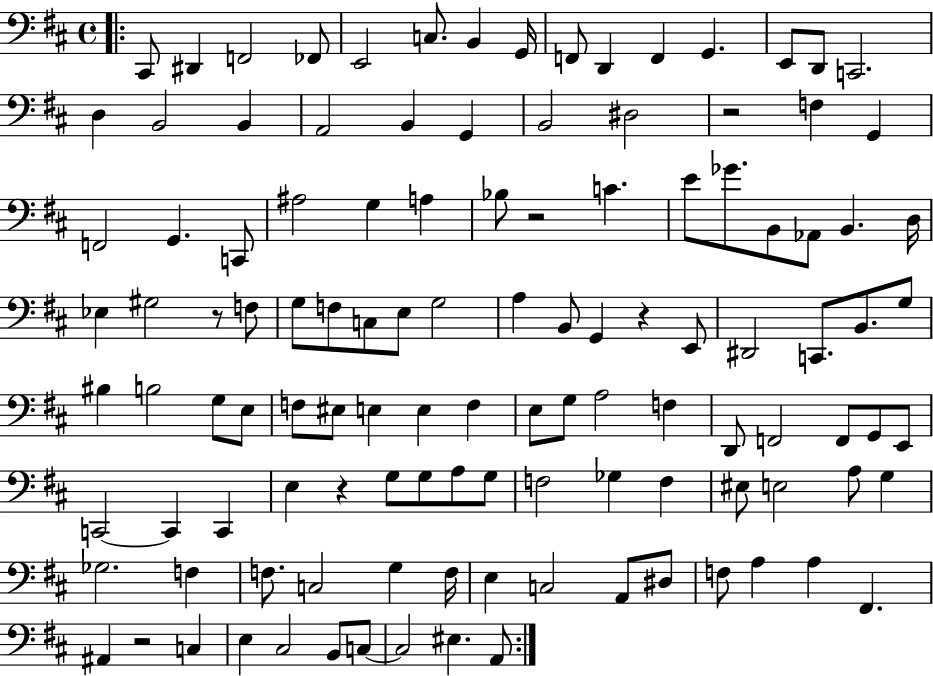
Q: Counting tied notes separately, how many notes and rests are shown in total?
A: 117